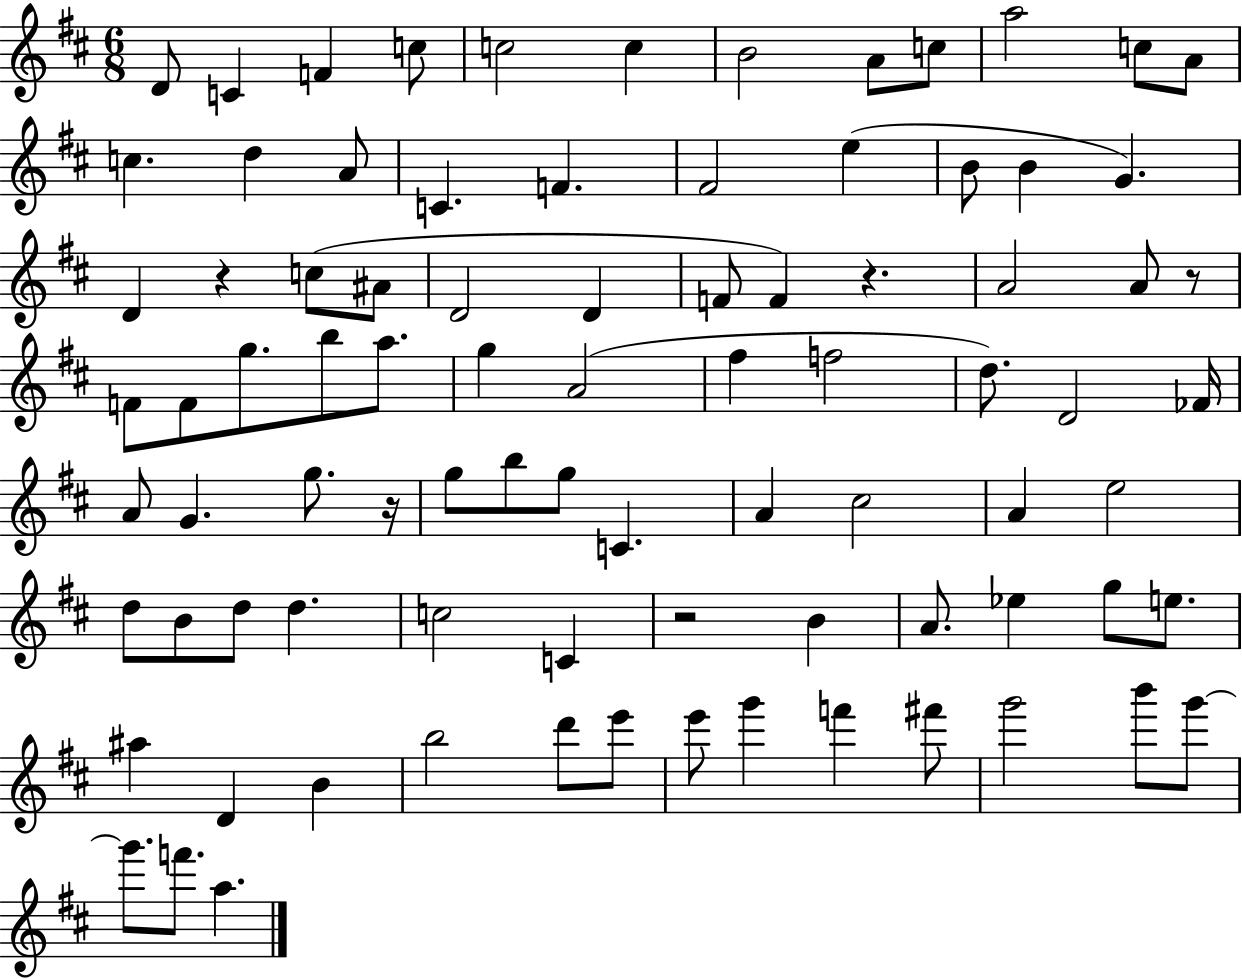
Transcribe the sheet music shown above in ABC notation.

X:1
T:
M:6/8
L:1/8
K:D
D =C2 =F2 =c | =c4 =c2 | B4 A =c | a4 =c A |
=c3 d2 A | =C3 =F3 | F4 (e2 | B B2 G3) |
D2 z2 (=c ^A | D4 D2 | =F =F2) z3 | A4 A z |
=F =F g3/2 b a3/2 | g2 (A4 | f2 =f4 | d3/2) D4 _F/2 |
A G3 g3/2 z/2 | g b g =C3 | A2 c4 | A2 e4 |
d B d d3 | =c4 =C2 | z4 B2 | A3/2 _e2 g =e3/2 |
^a2 D2 B2 | b4 d' e' | e' g'2 =f'2 ^f' | g'4 b' g'- |
g'3/2 =f'3/2 a3 |]